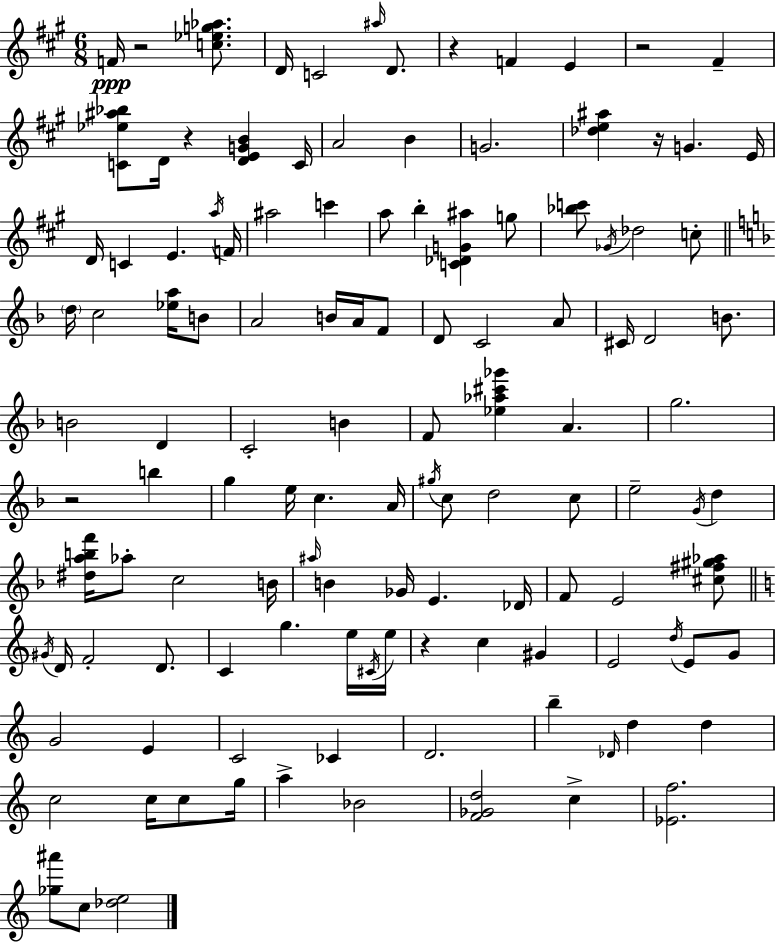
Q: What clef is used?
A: treble